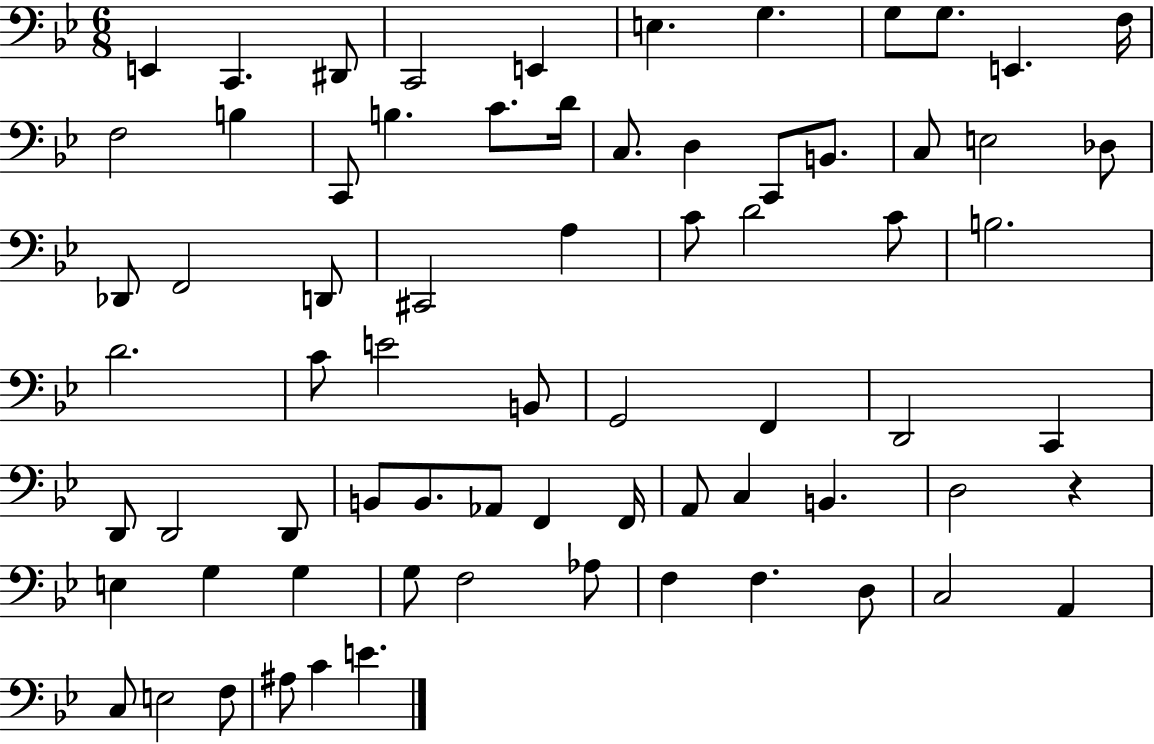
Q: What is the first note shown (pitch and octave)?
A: E2